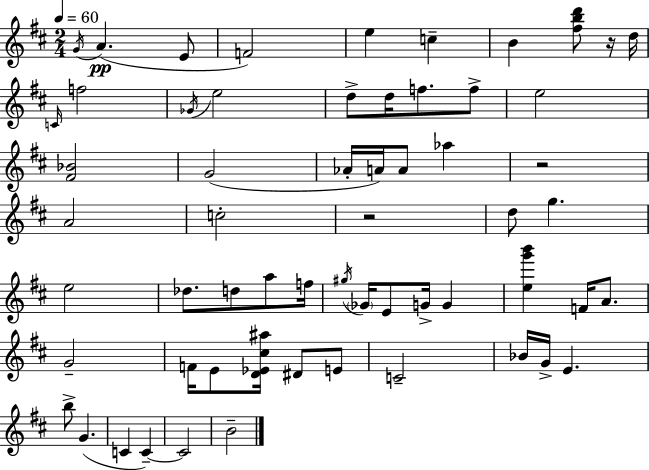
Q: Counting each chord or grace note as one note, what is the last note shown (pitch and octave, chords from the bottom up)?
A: B4